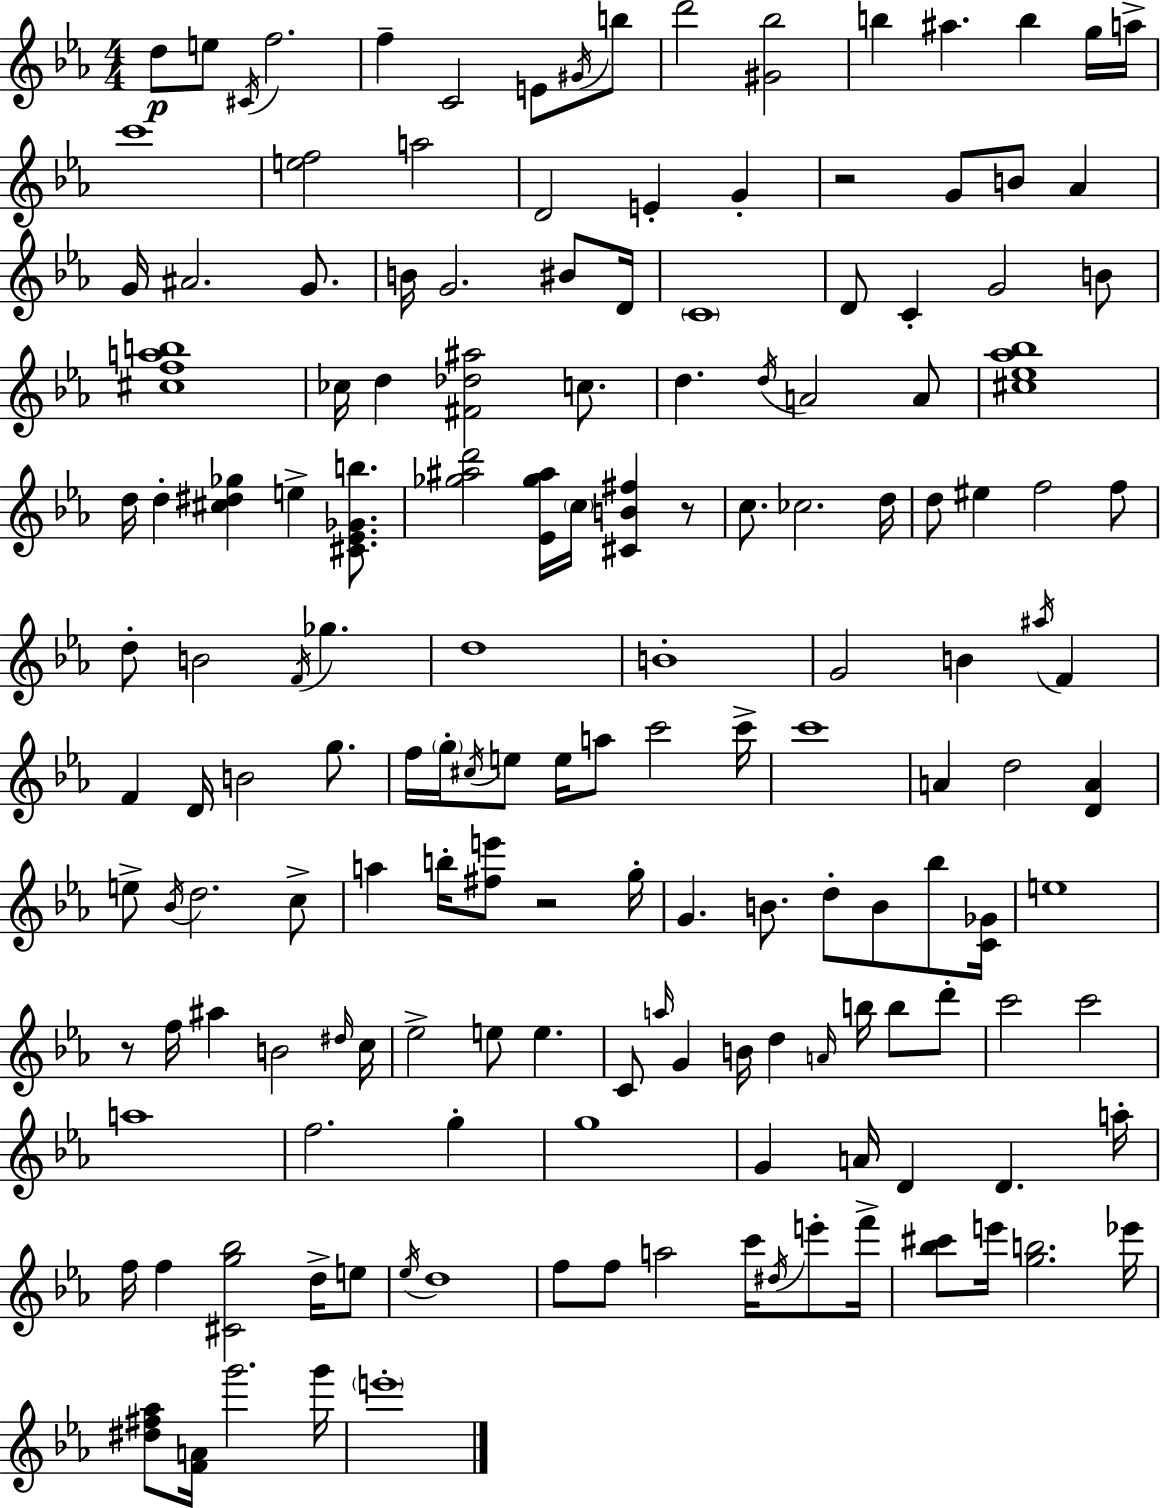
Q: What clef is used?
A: treble